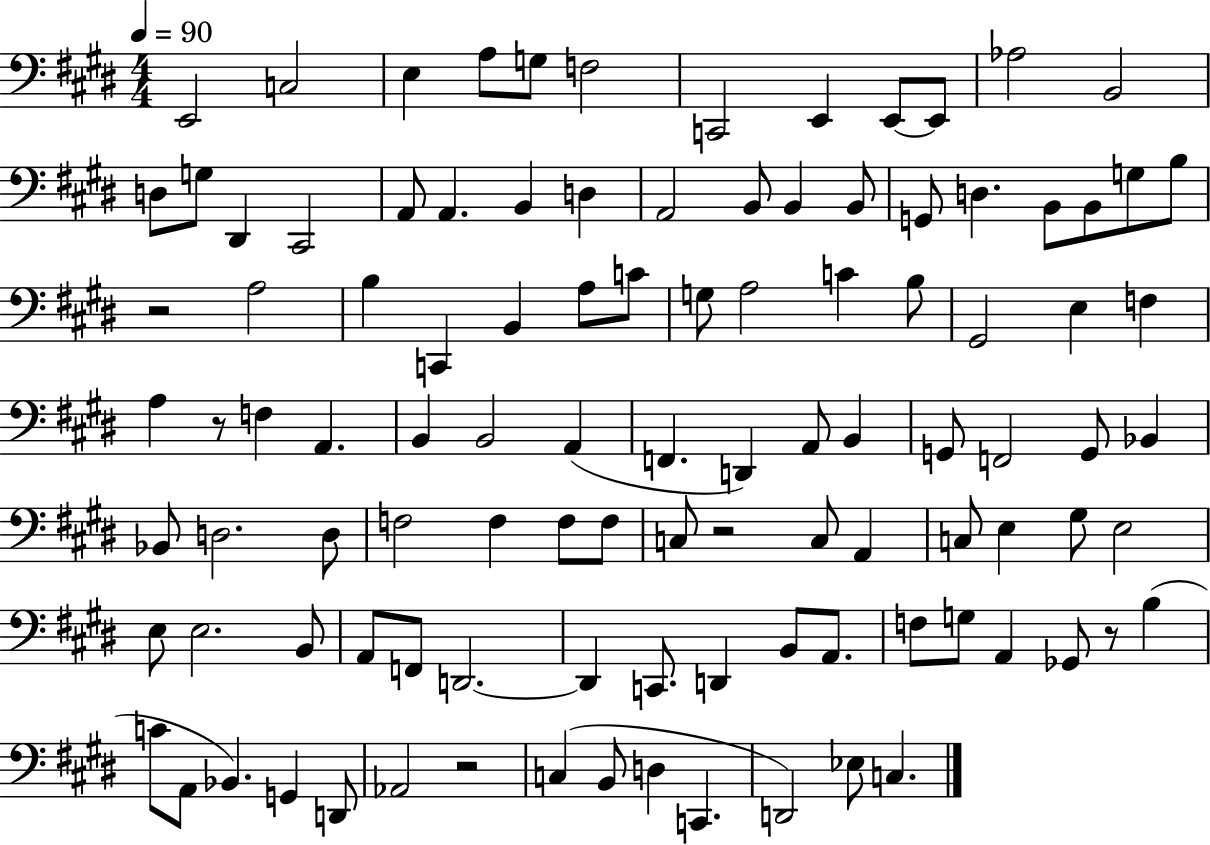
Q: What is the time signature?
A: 4/4